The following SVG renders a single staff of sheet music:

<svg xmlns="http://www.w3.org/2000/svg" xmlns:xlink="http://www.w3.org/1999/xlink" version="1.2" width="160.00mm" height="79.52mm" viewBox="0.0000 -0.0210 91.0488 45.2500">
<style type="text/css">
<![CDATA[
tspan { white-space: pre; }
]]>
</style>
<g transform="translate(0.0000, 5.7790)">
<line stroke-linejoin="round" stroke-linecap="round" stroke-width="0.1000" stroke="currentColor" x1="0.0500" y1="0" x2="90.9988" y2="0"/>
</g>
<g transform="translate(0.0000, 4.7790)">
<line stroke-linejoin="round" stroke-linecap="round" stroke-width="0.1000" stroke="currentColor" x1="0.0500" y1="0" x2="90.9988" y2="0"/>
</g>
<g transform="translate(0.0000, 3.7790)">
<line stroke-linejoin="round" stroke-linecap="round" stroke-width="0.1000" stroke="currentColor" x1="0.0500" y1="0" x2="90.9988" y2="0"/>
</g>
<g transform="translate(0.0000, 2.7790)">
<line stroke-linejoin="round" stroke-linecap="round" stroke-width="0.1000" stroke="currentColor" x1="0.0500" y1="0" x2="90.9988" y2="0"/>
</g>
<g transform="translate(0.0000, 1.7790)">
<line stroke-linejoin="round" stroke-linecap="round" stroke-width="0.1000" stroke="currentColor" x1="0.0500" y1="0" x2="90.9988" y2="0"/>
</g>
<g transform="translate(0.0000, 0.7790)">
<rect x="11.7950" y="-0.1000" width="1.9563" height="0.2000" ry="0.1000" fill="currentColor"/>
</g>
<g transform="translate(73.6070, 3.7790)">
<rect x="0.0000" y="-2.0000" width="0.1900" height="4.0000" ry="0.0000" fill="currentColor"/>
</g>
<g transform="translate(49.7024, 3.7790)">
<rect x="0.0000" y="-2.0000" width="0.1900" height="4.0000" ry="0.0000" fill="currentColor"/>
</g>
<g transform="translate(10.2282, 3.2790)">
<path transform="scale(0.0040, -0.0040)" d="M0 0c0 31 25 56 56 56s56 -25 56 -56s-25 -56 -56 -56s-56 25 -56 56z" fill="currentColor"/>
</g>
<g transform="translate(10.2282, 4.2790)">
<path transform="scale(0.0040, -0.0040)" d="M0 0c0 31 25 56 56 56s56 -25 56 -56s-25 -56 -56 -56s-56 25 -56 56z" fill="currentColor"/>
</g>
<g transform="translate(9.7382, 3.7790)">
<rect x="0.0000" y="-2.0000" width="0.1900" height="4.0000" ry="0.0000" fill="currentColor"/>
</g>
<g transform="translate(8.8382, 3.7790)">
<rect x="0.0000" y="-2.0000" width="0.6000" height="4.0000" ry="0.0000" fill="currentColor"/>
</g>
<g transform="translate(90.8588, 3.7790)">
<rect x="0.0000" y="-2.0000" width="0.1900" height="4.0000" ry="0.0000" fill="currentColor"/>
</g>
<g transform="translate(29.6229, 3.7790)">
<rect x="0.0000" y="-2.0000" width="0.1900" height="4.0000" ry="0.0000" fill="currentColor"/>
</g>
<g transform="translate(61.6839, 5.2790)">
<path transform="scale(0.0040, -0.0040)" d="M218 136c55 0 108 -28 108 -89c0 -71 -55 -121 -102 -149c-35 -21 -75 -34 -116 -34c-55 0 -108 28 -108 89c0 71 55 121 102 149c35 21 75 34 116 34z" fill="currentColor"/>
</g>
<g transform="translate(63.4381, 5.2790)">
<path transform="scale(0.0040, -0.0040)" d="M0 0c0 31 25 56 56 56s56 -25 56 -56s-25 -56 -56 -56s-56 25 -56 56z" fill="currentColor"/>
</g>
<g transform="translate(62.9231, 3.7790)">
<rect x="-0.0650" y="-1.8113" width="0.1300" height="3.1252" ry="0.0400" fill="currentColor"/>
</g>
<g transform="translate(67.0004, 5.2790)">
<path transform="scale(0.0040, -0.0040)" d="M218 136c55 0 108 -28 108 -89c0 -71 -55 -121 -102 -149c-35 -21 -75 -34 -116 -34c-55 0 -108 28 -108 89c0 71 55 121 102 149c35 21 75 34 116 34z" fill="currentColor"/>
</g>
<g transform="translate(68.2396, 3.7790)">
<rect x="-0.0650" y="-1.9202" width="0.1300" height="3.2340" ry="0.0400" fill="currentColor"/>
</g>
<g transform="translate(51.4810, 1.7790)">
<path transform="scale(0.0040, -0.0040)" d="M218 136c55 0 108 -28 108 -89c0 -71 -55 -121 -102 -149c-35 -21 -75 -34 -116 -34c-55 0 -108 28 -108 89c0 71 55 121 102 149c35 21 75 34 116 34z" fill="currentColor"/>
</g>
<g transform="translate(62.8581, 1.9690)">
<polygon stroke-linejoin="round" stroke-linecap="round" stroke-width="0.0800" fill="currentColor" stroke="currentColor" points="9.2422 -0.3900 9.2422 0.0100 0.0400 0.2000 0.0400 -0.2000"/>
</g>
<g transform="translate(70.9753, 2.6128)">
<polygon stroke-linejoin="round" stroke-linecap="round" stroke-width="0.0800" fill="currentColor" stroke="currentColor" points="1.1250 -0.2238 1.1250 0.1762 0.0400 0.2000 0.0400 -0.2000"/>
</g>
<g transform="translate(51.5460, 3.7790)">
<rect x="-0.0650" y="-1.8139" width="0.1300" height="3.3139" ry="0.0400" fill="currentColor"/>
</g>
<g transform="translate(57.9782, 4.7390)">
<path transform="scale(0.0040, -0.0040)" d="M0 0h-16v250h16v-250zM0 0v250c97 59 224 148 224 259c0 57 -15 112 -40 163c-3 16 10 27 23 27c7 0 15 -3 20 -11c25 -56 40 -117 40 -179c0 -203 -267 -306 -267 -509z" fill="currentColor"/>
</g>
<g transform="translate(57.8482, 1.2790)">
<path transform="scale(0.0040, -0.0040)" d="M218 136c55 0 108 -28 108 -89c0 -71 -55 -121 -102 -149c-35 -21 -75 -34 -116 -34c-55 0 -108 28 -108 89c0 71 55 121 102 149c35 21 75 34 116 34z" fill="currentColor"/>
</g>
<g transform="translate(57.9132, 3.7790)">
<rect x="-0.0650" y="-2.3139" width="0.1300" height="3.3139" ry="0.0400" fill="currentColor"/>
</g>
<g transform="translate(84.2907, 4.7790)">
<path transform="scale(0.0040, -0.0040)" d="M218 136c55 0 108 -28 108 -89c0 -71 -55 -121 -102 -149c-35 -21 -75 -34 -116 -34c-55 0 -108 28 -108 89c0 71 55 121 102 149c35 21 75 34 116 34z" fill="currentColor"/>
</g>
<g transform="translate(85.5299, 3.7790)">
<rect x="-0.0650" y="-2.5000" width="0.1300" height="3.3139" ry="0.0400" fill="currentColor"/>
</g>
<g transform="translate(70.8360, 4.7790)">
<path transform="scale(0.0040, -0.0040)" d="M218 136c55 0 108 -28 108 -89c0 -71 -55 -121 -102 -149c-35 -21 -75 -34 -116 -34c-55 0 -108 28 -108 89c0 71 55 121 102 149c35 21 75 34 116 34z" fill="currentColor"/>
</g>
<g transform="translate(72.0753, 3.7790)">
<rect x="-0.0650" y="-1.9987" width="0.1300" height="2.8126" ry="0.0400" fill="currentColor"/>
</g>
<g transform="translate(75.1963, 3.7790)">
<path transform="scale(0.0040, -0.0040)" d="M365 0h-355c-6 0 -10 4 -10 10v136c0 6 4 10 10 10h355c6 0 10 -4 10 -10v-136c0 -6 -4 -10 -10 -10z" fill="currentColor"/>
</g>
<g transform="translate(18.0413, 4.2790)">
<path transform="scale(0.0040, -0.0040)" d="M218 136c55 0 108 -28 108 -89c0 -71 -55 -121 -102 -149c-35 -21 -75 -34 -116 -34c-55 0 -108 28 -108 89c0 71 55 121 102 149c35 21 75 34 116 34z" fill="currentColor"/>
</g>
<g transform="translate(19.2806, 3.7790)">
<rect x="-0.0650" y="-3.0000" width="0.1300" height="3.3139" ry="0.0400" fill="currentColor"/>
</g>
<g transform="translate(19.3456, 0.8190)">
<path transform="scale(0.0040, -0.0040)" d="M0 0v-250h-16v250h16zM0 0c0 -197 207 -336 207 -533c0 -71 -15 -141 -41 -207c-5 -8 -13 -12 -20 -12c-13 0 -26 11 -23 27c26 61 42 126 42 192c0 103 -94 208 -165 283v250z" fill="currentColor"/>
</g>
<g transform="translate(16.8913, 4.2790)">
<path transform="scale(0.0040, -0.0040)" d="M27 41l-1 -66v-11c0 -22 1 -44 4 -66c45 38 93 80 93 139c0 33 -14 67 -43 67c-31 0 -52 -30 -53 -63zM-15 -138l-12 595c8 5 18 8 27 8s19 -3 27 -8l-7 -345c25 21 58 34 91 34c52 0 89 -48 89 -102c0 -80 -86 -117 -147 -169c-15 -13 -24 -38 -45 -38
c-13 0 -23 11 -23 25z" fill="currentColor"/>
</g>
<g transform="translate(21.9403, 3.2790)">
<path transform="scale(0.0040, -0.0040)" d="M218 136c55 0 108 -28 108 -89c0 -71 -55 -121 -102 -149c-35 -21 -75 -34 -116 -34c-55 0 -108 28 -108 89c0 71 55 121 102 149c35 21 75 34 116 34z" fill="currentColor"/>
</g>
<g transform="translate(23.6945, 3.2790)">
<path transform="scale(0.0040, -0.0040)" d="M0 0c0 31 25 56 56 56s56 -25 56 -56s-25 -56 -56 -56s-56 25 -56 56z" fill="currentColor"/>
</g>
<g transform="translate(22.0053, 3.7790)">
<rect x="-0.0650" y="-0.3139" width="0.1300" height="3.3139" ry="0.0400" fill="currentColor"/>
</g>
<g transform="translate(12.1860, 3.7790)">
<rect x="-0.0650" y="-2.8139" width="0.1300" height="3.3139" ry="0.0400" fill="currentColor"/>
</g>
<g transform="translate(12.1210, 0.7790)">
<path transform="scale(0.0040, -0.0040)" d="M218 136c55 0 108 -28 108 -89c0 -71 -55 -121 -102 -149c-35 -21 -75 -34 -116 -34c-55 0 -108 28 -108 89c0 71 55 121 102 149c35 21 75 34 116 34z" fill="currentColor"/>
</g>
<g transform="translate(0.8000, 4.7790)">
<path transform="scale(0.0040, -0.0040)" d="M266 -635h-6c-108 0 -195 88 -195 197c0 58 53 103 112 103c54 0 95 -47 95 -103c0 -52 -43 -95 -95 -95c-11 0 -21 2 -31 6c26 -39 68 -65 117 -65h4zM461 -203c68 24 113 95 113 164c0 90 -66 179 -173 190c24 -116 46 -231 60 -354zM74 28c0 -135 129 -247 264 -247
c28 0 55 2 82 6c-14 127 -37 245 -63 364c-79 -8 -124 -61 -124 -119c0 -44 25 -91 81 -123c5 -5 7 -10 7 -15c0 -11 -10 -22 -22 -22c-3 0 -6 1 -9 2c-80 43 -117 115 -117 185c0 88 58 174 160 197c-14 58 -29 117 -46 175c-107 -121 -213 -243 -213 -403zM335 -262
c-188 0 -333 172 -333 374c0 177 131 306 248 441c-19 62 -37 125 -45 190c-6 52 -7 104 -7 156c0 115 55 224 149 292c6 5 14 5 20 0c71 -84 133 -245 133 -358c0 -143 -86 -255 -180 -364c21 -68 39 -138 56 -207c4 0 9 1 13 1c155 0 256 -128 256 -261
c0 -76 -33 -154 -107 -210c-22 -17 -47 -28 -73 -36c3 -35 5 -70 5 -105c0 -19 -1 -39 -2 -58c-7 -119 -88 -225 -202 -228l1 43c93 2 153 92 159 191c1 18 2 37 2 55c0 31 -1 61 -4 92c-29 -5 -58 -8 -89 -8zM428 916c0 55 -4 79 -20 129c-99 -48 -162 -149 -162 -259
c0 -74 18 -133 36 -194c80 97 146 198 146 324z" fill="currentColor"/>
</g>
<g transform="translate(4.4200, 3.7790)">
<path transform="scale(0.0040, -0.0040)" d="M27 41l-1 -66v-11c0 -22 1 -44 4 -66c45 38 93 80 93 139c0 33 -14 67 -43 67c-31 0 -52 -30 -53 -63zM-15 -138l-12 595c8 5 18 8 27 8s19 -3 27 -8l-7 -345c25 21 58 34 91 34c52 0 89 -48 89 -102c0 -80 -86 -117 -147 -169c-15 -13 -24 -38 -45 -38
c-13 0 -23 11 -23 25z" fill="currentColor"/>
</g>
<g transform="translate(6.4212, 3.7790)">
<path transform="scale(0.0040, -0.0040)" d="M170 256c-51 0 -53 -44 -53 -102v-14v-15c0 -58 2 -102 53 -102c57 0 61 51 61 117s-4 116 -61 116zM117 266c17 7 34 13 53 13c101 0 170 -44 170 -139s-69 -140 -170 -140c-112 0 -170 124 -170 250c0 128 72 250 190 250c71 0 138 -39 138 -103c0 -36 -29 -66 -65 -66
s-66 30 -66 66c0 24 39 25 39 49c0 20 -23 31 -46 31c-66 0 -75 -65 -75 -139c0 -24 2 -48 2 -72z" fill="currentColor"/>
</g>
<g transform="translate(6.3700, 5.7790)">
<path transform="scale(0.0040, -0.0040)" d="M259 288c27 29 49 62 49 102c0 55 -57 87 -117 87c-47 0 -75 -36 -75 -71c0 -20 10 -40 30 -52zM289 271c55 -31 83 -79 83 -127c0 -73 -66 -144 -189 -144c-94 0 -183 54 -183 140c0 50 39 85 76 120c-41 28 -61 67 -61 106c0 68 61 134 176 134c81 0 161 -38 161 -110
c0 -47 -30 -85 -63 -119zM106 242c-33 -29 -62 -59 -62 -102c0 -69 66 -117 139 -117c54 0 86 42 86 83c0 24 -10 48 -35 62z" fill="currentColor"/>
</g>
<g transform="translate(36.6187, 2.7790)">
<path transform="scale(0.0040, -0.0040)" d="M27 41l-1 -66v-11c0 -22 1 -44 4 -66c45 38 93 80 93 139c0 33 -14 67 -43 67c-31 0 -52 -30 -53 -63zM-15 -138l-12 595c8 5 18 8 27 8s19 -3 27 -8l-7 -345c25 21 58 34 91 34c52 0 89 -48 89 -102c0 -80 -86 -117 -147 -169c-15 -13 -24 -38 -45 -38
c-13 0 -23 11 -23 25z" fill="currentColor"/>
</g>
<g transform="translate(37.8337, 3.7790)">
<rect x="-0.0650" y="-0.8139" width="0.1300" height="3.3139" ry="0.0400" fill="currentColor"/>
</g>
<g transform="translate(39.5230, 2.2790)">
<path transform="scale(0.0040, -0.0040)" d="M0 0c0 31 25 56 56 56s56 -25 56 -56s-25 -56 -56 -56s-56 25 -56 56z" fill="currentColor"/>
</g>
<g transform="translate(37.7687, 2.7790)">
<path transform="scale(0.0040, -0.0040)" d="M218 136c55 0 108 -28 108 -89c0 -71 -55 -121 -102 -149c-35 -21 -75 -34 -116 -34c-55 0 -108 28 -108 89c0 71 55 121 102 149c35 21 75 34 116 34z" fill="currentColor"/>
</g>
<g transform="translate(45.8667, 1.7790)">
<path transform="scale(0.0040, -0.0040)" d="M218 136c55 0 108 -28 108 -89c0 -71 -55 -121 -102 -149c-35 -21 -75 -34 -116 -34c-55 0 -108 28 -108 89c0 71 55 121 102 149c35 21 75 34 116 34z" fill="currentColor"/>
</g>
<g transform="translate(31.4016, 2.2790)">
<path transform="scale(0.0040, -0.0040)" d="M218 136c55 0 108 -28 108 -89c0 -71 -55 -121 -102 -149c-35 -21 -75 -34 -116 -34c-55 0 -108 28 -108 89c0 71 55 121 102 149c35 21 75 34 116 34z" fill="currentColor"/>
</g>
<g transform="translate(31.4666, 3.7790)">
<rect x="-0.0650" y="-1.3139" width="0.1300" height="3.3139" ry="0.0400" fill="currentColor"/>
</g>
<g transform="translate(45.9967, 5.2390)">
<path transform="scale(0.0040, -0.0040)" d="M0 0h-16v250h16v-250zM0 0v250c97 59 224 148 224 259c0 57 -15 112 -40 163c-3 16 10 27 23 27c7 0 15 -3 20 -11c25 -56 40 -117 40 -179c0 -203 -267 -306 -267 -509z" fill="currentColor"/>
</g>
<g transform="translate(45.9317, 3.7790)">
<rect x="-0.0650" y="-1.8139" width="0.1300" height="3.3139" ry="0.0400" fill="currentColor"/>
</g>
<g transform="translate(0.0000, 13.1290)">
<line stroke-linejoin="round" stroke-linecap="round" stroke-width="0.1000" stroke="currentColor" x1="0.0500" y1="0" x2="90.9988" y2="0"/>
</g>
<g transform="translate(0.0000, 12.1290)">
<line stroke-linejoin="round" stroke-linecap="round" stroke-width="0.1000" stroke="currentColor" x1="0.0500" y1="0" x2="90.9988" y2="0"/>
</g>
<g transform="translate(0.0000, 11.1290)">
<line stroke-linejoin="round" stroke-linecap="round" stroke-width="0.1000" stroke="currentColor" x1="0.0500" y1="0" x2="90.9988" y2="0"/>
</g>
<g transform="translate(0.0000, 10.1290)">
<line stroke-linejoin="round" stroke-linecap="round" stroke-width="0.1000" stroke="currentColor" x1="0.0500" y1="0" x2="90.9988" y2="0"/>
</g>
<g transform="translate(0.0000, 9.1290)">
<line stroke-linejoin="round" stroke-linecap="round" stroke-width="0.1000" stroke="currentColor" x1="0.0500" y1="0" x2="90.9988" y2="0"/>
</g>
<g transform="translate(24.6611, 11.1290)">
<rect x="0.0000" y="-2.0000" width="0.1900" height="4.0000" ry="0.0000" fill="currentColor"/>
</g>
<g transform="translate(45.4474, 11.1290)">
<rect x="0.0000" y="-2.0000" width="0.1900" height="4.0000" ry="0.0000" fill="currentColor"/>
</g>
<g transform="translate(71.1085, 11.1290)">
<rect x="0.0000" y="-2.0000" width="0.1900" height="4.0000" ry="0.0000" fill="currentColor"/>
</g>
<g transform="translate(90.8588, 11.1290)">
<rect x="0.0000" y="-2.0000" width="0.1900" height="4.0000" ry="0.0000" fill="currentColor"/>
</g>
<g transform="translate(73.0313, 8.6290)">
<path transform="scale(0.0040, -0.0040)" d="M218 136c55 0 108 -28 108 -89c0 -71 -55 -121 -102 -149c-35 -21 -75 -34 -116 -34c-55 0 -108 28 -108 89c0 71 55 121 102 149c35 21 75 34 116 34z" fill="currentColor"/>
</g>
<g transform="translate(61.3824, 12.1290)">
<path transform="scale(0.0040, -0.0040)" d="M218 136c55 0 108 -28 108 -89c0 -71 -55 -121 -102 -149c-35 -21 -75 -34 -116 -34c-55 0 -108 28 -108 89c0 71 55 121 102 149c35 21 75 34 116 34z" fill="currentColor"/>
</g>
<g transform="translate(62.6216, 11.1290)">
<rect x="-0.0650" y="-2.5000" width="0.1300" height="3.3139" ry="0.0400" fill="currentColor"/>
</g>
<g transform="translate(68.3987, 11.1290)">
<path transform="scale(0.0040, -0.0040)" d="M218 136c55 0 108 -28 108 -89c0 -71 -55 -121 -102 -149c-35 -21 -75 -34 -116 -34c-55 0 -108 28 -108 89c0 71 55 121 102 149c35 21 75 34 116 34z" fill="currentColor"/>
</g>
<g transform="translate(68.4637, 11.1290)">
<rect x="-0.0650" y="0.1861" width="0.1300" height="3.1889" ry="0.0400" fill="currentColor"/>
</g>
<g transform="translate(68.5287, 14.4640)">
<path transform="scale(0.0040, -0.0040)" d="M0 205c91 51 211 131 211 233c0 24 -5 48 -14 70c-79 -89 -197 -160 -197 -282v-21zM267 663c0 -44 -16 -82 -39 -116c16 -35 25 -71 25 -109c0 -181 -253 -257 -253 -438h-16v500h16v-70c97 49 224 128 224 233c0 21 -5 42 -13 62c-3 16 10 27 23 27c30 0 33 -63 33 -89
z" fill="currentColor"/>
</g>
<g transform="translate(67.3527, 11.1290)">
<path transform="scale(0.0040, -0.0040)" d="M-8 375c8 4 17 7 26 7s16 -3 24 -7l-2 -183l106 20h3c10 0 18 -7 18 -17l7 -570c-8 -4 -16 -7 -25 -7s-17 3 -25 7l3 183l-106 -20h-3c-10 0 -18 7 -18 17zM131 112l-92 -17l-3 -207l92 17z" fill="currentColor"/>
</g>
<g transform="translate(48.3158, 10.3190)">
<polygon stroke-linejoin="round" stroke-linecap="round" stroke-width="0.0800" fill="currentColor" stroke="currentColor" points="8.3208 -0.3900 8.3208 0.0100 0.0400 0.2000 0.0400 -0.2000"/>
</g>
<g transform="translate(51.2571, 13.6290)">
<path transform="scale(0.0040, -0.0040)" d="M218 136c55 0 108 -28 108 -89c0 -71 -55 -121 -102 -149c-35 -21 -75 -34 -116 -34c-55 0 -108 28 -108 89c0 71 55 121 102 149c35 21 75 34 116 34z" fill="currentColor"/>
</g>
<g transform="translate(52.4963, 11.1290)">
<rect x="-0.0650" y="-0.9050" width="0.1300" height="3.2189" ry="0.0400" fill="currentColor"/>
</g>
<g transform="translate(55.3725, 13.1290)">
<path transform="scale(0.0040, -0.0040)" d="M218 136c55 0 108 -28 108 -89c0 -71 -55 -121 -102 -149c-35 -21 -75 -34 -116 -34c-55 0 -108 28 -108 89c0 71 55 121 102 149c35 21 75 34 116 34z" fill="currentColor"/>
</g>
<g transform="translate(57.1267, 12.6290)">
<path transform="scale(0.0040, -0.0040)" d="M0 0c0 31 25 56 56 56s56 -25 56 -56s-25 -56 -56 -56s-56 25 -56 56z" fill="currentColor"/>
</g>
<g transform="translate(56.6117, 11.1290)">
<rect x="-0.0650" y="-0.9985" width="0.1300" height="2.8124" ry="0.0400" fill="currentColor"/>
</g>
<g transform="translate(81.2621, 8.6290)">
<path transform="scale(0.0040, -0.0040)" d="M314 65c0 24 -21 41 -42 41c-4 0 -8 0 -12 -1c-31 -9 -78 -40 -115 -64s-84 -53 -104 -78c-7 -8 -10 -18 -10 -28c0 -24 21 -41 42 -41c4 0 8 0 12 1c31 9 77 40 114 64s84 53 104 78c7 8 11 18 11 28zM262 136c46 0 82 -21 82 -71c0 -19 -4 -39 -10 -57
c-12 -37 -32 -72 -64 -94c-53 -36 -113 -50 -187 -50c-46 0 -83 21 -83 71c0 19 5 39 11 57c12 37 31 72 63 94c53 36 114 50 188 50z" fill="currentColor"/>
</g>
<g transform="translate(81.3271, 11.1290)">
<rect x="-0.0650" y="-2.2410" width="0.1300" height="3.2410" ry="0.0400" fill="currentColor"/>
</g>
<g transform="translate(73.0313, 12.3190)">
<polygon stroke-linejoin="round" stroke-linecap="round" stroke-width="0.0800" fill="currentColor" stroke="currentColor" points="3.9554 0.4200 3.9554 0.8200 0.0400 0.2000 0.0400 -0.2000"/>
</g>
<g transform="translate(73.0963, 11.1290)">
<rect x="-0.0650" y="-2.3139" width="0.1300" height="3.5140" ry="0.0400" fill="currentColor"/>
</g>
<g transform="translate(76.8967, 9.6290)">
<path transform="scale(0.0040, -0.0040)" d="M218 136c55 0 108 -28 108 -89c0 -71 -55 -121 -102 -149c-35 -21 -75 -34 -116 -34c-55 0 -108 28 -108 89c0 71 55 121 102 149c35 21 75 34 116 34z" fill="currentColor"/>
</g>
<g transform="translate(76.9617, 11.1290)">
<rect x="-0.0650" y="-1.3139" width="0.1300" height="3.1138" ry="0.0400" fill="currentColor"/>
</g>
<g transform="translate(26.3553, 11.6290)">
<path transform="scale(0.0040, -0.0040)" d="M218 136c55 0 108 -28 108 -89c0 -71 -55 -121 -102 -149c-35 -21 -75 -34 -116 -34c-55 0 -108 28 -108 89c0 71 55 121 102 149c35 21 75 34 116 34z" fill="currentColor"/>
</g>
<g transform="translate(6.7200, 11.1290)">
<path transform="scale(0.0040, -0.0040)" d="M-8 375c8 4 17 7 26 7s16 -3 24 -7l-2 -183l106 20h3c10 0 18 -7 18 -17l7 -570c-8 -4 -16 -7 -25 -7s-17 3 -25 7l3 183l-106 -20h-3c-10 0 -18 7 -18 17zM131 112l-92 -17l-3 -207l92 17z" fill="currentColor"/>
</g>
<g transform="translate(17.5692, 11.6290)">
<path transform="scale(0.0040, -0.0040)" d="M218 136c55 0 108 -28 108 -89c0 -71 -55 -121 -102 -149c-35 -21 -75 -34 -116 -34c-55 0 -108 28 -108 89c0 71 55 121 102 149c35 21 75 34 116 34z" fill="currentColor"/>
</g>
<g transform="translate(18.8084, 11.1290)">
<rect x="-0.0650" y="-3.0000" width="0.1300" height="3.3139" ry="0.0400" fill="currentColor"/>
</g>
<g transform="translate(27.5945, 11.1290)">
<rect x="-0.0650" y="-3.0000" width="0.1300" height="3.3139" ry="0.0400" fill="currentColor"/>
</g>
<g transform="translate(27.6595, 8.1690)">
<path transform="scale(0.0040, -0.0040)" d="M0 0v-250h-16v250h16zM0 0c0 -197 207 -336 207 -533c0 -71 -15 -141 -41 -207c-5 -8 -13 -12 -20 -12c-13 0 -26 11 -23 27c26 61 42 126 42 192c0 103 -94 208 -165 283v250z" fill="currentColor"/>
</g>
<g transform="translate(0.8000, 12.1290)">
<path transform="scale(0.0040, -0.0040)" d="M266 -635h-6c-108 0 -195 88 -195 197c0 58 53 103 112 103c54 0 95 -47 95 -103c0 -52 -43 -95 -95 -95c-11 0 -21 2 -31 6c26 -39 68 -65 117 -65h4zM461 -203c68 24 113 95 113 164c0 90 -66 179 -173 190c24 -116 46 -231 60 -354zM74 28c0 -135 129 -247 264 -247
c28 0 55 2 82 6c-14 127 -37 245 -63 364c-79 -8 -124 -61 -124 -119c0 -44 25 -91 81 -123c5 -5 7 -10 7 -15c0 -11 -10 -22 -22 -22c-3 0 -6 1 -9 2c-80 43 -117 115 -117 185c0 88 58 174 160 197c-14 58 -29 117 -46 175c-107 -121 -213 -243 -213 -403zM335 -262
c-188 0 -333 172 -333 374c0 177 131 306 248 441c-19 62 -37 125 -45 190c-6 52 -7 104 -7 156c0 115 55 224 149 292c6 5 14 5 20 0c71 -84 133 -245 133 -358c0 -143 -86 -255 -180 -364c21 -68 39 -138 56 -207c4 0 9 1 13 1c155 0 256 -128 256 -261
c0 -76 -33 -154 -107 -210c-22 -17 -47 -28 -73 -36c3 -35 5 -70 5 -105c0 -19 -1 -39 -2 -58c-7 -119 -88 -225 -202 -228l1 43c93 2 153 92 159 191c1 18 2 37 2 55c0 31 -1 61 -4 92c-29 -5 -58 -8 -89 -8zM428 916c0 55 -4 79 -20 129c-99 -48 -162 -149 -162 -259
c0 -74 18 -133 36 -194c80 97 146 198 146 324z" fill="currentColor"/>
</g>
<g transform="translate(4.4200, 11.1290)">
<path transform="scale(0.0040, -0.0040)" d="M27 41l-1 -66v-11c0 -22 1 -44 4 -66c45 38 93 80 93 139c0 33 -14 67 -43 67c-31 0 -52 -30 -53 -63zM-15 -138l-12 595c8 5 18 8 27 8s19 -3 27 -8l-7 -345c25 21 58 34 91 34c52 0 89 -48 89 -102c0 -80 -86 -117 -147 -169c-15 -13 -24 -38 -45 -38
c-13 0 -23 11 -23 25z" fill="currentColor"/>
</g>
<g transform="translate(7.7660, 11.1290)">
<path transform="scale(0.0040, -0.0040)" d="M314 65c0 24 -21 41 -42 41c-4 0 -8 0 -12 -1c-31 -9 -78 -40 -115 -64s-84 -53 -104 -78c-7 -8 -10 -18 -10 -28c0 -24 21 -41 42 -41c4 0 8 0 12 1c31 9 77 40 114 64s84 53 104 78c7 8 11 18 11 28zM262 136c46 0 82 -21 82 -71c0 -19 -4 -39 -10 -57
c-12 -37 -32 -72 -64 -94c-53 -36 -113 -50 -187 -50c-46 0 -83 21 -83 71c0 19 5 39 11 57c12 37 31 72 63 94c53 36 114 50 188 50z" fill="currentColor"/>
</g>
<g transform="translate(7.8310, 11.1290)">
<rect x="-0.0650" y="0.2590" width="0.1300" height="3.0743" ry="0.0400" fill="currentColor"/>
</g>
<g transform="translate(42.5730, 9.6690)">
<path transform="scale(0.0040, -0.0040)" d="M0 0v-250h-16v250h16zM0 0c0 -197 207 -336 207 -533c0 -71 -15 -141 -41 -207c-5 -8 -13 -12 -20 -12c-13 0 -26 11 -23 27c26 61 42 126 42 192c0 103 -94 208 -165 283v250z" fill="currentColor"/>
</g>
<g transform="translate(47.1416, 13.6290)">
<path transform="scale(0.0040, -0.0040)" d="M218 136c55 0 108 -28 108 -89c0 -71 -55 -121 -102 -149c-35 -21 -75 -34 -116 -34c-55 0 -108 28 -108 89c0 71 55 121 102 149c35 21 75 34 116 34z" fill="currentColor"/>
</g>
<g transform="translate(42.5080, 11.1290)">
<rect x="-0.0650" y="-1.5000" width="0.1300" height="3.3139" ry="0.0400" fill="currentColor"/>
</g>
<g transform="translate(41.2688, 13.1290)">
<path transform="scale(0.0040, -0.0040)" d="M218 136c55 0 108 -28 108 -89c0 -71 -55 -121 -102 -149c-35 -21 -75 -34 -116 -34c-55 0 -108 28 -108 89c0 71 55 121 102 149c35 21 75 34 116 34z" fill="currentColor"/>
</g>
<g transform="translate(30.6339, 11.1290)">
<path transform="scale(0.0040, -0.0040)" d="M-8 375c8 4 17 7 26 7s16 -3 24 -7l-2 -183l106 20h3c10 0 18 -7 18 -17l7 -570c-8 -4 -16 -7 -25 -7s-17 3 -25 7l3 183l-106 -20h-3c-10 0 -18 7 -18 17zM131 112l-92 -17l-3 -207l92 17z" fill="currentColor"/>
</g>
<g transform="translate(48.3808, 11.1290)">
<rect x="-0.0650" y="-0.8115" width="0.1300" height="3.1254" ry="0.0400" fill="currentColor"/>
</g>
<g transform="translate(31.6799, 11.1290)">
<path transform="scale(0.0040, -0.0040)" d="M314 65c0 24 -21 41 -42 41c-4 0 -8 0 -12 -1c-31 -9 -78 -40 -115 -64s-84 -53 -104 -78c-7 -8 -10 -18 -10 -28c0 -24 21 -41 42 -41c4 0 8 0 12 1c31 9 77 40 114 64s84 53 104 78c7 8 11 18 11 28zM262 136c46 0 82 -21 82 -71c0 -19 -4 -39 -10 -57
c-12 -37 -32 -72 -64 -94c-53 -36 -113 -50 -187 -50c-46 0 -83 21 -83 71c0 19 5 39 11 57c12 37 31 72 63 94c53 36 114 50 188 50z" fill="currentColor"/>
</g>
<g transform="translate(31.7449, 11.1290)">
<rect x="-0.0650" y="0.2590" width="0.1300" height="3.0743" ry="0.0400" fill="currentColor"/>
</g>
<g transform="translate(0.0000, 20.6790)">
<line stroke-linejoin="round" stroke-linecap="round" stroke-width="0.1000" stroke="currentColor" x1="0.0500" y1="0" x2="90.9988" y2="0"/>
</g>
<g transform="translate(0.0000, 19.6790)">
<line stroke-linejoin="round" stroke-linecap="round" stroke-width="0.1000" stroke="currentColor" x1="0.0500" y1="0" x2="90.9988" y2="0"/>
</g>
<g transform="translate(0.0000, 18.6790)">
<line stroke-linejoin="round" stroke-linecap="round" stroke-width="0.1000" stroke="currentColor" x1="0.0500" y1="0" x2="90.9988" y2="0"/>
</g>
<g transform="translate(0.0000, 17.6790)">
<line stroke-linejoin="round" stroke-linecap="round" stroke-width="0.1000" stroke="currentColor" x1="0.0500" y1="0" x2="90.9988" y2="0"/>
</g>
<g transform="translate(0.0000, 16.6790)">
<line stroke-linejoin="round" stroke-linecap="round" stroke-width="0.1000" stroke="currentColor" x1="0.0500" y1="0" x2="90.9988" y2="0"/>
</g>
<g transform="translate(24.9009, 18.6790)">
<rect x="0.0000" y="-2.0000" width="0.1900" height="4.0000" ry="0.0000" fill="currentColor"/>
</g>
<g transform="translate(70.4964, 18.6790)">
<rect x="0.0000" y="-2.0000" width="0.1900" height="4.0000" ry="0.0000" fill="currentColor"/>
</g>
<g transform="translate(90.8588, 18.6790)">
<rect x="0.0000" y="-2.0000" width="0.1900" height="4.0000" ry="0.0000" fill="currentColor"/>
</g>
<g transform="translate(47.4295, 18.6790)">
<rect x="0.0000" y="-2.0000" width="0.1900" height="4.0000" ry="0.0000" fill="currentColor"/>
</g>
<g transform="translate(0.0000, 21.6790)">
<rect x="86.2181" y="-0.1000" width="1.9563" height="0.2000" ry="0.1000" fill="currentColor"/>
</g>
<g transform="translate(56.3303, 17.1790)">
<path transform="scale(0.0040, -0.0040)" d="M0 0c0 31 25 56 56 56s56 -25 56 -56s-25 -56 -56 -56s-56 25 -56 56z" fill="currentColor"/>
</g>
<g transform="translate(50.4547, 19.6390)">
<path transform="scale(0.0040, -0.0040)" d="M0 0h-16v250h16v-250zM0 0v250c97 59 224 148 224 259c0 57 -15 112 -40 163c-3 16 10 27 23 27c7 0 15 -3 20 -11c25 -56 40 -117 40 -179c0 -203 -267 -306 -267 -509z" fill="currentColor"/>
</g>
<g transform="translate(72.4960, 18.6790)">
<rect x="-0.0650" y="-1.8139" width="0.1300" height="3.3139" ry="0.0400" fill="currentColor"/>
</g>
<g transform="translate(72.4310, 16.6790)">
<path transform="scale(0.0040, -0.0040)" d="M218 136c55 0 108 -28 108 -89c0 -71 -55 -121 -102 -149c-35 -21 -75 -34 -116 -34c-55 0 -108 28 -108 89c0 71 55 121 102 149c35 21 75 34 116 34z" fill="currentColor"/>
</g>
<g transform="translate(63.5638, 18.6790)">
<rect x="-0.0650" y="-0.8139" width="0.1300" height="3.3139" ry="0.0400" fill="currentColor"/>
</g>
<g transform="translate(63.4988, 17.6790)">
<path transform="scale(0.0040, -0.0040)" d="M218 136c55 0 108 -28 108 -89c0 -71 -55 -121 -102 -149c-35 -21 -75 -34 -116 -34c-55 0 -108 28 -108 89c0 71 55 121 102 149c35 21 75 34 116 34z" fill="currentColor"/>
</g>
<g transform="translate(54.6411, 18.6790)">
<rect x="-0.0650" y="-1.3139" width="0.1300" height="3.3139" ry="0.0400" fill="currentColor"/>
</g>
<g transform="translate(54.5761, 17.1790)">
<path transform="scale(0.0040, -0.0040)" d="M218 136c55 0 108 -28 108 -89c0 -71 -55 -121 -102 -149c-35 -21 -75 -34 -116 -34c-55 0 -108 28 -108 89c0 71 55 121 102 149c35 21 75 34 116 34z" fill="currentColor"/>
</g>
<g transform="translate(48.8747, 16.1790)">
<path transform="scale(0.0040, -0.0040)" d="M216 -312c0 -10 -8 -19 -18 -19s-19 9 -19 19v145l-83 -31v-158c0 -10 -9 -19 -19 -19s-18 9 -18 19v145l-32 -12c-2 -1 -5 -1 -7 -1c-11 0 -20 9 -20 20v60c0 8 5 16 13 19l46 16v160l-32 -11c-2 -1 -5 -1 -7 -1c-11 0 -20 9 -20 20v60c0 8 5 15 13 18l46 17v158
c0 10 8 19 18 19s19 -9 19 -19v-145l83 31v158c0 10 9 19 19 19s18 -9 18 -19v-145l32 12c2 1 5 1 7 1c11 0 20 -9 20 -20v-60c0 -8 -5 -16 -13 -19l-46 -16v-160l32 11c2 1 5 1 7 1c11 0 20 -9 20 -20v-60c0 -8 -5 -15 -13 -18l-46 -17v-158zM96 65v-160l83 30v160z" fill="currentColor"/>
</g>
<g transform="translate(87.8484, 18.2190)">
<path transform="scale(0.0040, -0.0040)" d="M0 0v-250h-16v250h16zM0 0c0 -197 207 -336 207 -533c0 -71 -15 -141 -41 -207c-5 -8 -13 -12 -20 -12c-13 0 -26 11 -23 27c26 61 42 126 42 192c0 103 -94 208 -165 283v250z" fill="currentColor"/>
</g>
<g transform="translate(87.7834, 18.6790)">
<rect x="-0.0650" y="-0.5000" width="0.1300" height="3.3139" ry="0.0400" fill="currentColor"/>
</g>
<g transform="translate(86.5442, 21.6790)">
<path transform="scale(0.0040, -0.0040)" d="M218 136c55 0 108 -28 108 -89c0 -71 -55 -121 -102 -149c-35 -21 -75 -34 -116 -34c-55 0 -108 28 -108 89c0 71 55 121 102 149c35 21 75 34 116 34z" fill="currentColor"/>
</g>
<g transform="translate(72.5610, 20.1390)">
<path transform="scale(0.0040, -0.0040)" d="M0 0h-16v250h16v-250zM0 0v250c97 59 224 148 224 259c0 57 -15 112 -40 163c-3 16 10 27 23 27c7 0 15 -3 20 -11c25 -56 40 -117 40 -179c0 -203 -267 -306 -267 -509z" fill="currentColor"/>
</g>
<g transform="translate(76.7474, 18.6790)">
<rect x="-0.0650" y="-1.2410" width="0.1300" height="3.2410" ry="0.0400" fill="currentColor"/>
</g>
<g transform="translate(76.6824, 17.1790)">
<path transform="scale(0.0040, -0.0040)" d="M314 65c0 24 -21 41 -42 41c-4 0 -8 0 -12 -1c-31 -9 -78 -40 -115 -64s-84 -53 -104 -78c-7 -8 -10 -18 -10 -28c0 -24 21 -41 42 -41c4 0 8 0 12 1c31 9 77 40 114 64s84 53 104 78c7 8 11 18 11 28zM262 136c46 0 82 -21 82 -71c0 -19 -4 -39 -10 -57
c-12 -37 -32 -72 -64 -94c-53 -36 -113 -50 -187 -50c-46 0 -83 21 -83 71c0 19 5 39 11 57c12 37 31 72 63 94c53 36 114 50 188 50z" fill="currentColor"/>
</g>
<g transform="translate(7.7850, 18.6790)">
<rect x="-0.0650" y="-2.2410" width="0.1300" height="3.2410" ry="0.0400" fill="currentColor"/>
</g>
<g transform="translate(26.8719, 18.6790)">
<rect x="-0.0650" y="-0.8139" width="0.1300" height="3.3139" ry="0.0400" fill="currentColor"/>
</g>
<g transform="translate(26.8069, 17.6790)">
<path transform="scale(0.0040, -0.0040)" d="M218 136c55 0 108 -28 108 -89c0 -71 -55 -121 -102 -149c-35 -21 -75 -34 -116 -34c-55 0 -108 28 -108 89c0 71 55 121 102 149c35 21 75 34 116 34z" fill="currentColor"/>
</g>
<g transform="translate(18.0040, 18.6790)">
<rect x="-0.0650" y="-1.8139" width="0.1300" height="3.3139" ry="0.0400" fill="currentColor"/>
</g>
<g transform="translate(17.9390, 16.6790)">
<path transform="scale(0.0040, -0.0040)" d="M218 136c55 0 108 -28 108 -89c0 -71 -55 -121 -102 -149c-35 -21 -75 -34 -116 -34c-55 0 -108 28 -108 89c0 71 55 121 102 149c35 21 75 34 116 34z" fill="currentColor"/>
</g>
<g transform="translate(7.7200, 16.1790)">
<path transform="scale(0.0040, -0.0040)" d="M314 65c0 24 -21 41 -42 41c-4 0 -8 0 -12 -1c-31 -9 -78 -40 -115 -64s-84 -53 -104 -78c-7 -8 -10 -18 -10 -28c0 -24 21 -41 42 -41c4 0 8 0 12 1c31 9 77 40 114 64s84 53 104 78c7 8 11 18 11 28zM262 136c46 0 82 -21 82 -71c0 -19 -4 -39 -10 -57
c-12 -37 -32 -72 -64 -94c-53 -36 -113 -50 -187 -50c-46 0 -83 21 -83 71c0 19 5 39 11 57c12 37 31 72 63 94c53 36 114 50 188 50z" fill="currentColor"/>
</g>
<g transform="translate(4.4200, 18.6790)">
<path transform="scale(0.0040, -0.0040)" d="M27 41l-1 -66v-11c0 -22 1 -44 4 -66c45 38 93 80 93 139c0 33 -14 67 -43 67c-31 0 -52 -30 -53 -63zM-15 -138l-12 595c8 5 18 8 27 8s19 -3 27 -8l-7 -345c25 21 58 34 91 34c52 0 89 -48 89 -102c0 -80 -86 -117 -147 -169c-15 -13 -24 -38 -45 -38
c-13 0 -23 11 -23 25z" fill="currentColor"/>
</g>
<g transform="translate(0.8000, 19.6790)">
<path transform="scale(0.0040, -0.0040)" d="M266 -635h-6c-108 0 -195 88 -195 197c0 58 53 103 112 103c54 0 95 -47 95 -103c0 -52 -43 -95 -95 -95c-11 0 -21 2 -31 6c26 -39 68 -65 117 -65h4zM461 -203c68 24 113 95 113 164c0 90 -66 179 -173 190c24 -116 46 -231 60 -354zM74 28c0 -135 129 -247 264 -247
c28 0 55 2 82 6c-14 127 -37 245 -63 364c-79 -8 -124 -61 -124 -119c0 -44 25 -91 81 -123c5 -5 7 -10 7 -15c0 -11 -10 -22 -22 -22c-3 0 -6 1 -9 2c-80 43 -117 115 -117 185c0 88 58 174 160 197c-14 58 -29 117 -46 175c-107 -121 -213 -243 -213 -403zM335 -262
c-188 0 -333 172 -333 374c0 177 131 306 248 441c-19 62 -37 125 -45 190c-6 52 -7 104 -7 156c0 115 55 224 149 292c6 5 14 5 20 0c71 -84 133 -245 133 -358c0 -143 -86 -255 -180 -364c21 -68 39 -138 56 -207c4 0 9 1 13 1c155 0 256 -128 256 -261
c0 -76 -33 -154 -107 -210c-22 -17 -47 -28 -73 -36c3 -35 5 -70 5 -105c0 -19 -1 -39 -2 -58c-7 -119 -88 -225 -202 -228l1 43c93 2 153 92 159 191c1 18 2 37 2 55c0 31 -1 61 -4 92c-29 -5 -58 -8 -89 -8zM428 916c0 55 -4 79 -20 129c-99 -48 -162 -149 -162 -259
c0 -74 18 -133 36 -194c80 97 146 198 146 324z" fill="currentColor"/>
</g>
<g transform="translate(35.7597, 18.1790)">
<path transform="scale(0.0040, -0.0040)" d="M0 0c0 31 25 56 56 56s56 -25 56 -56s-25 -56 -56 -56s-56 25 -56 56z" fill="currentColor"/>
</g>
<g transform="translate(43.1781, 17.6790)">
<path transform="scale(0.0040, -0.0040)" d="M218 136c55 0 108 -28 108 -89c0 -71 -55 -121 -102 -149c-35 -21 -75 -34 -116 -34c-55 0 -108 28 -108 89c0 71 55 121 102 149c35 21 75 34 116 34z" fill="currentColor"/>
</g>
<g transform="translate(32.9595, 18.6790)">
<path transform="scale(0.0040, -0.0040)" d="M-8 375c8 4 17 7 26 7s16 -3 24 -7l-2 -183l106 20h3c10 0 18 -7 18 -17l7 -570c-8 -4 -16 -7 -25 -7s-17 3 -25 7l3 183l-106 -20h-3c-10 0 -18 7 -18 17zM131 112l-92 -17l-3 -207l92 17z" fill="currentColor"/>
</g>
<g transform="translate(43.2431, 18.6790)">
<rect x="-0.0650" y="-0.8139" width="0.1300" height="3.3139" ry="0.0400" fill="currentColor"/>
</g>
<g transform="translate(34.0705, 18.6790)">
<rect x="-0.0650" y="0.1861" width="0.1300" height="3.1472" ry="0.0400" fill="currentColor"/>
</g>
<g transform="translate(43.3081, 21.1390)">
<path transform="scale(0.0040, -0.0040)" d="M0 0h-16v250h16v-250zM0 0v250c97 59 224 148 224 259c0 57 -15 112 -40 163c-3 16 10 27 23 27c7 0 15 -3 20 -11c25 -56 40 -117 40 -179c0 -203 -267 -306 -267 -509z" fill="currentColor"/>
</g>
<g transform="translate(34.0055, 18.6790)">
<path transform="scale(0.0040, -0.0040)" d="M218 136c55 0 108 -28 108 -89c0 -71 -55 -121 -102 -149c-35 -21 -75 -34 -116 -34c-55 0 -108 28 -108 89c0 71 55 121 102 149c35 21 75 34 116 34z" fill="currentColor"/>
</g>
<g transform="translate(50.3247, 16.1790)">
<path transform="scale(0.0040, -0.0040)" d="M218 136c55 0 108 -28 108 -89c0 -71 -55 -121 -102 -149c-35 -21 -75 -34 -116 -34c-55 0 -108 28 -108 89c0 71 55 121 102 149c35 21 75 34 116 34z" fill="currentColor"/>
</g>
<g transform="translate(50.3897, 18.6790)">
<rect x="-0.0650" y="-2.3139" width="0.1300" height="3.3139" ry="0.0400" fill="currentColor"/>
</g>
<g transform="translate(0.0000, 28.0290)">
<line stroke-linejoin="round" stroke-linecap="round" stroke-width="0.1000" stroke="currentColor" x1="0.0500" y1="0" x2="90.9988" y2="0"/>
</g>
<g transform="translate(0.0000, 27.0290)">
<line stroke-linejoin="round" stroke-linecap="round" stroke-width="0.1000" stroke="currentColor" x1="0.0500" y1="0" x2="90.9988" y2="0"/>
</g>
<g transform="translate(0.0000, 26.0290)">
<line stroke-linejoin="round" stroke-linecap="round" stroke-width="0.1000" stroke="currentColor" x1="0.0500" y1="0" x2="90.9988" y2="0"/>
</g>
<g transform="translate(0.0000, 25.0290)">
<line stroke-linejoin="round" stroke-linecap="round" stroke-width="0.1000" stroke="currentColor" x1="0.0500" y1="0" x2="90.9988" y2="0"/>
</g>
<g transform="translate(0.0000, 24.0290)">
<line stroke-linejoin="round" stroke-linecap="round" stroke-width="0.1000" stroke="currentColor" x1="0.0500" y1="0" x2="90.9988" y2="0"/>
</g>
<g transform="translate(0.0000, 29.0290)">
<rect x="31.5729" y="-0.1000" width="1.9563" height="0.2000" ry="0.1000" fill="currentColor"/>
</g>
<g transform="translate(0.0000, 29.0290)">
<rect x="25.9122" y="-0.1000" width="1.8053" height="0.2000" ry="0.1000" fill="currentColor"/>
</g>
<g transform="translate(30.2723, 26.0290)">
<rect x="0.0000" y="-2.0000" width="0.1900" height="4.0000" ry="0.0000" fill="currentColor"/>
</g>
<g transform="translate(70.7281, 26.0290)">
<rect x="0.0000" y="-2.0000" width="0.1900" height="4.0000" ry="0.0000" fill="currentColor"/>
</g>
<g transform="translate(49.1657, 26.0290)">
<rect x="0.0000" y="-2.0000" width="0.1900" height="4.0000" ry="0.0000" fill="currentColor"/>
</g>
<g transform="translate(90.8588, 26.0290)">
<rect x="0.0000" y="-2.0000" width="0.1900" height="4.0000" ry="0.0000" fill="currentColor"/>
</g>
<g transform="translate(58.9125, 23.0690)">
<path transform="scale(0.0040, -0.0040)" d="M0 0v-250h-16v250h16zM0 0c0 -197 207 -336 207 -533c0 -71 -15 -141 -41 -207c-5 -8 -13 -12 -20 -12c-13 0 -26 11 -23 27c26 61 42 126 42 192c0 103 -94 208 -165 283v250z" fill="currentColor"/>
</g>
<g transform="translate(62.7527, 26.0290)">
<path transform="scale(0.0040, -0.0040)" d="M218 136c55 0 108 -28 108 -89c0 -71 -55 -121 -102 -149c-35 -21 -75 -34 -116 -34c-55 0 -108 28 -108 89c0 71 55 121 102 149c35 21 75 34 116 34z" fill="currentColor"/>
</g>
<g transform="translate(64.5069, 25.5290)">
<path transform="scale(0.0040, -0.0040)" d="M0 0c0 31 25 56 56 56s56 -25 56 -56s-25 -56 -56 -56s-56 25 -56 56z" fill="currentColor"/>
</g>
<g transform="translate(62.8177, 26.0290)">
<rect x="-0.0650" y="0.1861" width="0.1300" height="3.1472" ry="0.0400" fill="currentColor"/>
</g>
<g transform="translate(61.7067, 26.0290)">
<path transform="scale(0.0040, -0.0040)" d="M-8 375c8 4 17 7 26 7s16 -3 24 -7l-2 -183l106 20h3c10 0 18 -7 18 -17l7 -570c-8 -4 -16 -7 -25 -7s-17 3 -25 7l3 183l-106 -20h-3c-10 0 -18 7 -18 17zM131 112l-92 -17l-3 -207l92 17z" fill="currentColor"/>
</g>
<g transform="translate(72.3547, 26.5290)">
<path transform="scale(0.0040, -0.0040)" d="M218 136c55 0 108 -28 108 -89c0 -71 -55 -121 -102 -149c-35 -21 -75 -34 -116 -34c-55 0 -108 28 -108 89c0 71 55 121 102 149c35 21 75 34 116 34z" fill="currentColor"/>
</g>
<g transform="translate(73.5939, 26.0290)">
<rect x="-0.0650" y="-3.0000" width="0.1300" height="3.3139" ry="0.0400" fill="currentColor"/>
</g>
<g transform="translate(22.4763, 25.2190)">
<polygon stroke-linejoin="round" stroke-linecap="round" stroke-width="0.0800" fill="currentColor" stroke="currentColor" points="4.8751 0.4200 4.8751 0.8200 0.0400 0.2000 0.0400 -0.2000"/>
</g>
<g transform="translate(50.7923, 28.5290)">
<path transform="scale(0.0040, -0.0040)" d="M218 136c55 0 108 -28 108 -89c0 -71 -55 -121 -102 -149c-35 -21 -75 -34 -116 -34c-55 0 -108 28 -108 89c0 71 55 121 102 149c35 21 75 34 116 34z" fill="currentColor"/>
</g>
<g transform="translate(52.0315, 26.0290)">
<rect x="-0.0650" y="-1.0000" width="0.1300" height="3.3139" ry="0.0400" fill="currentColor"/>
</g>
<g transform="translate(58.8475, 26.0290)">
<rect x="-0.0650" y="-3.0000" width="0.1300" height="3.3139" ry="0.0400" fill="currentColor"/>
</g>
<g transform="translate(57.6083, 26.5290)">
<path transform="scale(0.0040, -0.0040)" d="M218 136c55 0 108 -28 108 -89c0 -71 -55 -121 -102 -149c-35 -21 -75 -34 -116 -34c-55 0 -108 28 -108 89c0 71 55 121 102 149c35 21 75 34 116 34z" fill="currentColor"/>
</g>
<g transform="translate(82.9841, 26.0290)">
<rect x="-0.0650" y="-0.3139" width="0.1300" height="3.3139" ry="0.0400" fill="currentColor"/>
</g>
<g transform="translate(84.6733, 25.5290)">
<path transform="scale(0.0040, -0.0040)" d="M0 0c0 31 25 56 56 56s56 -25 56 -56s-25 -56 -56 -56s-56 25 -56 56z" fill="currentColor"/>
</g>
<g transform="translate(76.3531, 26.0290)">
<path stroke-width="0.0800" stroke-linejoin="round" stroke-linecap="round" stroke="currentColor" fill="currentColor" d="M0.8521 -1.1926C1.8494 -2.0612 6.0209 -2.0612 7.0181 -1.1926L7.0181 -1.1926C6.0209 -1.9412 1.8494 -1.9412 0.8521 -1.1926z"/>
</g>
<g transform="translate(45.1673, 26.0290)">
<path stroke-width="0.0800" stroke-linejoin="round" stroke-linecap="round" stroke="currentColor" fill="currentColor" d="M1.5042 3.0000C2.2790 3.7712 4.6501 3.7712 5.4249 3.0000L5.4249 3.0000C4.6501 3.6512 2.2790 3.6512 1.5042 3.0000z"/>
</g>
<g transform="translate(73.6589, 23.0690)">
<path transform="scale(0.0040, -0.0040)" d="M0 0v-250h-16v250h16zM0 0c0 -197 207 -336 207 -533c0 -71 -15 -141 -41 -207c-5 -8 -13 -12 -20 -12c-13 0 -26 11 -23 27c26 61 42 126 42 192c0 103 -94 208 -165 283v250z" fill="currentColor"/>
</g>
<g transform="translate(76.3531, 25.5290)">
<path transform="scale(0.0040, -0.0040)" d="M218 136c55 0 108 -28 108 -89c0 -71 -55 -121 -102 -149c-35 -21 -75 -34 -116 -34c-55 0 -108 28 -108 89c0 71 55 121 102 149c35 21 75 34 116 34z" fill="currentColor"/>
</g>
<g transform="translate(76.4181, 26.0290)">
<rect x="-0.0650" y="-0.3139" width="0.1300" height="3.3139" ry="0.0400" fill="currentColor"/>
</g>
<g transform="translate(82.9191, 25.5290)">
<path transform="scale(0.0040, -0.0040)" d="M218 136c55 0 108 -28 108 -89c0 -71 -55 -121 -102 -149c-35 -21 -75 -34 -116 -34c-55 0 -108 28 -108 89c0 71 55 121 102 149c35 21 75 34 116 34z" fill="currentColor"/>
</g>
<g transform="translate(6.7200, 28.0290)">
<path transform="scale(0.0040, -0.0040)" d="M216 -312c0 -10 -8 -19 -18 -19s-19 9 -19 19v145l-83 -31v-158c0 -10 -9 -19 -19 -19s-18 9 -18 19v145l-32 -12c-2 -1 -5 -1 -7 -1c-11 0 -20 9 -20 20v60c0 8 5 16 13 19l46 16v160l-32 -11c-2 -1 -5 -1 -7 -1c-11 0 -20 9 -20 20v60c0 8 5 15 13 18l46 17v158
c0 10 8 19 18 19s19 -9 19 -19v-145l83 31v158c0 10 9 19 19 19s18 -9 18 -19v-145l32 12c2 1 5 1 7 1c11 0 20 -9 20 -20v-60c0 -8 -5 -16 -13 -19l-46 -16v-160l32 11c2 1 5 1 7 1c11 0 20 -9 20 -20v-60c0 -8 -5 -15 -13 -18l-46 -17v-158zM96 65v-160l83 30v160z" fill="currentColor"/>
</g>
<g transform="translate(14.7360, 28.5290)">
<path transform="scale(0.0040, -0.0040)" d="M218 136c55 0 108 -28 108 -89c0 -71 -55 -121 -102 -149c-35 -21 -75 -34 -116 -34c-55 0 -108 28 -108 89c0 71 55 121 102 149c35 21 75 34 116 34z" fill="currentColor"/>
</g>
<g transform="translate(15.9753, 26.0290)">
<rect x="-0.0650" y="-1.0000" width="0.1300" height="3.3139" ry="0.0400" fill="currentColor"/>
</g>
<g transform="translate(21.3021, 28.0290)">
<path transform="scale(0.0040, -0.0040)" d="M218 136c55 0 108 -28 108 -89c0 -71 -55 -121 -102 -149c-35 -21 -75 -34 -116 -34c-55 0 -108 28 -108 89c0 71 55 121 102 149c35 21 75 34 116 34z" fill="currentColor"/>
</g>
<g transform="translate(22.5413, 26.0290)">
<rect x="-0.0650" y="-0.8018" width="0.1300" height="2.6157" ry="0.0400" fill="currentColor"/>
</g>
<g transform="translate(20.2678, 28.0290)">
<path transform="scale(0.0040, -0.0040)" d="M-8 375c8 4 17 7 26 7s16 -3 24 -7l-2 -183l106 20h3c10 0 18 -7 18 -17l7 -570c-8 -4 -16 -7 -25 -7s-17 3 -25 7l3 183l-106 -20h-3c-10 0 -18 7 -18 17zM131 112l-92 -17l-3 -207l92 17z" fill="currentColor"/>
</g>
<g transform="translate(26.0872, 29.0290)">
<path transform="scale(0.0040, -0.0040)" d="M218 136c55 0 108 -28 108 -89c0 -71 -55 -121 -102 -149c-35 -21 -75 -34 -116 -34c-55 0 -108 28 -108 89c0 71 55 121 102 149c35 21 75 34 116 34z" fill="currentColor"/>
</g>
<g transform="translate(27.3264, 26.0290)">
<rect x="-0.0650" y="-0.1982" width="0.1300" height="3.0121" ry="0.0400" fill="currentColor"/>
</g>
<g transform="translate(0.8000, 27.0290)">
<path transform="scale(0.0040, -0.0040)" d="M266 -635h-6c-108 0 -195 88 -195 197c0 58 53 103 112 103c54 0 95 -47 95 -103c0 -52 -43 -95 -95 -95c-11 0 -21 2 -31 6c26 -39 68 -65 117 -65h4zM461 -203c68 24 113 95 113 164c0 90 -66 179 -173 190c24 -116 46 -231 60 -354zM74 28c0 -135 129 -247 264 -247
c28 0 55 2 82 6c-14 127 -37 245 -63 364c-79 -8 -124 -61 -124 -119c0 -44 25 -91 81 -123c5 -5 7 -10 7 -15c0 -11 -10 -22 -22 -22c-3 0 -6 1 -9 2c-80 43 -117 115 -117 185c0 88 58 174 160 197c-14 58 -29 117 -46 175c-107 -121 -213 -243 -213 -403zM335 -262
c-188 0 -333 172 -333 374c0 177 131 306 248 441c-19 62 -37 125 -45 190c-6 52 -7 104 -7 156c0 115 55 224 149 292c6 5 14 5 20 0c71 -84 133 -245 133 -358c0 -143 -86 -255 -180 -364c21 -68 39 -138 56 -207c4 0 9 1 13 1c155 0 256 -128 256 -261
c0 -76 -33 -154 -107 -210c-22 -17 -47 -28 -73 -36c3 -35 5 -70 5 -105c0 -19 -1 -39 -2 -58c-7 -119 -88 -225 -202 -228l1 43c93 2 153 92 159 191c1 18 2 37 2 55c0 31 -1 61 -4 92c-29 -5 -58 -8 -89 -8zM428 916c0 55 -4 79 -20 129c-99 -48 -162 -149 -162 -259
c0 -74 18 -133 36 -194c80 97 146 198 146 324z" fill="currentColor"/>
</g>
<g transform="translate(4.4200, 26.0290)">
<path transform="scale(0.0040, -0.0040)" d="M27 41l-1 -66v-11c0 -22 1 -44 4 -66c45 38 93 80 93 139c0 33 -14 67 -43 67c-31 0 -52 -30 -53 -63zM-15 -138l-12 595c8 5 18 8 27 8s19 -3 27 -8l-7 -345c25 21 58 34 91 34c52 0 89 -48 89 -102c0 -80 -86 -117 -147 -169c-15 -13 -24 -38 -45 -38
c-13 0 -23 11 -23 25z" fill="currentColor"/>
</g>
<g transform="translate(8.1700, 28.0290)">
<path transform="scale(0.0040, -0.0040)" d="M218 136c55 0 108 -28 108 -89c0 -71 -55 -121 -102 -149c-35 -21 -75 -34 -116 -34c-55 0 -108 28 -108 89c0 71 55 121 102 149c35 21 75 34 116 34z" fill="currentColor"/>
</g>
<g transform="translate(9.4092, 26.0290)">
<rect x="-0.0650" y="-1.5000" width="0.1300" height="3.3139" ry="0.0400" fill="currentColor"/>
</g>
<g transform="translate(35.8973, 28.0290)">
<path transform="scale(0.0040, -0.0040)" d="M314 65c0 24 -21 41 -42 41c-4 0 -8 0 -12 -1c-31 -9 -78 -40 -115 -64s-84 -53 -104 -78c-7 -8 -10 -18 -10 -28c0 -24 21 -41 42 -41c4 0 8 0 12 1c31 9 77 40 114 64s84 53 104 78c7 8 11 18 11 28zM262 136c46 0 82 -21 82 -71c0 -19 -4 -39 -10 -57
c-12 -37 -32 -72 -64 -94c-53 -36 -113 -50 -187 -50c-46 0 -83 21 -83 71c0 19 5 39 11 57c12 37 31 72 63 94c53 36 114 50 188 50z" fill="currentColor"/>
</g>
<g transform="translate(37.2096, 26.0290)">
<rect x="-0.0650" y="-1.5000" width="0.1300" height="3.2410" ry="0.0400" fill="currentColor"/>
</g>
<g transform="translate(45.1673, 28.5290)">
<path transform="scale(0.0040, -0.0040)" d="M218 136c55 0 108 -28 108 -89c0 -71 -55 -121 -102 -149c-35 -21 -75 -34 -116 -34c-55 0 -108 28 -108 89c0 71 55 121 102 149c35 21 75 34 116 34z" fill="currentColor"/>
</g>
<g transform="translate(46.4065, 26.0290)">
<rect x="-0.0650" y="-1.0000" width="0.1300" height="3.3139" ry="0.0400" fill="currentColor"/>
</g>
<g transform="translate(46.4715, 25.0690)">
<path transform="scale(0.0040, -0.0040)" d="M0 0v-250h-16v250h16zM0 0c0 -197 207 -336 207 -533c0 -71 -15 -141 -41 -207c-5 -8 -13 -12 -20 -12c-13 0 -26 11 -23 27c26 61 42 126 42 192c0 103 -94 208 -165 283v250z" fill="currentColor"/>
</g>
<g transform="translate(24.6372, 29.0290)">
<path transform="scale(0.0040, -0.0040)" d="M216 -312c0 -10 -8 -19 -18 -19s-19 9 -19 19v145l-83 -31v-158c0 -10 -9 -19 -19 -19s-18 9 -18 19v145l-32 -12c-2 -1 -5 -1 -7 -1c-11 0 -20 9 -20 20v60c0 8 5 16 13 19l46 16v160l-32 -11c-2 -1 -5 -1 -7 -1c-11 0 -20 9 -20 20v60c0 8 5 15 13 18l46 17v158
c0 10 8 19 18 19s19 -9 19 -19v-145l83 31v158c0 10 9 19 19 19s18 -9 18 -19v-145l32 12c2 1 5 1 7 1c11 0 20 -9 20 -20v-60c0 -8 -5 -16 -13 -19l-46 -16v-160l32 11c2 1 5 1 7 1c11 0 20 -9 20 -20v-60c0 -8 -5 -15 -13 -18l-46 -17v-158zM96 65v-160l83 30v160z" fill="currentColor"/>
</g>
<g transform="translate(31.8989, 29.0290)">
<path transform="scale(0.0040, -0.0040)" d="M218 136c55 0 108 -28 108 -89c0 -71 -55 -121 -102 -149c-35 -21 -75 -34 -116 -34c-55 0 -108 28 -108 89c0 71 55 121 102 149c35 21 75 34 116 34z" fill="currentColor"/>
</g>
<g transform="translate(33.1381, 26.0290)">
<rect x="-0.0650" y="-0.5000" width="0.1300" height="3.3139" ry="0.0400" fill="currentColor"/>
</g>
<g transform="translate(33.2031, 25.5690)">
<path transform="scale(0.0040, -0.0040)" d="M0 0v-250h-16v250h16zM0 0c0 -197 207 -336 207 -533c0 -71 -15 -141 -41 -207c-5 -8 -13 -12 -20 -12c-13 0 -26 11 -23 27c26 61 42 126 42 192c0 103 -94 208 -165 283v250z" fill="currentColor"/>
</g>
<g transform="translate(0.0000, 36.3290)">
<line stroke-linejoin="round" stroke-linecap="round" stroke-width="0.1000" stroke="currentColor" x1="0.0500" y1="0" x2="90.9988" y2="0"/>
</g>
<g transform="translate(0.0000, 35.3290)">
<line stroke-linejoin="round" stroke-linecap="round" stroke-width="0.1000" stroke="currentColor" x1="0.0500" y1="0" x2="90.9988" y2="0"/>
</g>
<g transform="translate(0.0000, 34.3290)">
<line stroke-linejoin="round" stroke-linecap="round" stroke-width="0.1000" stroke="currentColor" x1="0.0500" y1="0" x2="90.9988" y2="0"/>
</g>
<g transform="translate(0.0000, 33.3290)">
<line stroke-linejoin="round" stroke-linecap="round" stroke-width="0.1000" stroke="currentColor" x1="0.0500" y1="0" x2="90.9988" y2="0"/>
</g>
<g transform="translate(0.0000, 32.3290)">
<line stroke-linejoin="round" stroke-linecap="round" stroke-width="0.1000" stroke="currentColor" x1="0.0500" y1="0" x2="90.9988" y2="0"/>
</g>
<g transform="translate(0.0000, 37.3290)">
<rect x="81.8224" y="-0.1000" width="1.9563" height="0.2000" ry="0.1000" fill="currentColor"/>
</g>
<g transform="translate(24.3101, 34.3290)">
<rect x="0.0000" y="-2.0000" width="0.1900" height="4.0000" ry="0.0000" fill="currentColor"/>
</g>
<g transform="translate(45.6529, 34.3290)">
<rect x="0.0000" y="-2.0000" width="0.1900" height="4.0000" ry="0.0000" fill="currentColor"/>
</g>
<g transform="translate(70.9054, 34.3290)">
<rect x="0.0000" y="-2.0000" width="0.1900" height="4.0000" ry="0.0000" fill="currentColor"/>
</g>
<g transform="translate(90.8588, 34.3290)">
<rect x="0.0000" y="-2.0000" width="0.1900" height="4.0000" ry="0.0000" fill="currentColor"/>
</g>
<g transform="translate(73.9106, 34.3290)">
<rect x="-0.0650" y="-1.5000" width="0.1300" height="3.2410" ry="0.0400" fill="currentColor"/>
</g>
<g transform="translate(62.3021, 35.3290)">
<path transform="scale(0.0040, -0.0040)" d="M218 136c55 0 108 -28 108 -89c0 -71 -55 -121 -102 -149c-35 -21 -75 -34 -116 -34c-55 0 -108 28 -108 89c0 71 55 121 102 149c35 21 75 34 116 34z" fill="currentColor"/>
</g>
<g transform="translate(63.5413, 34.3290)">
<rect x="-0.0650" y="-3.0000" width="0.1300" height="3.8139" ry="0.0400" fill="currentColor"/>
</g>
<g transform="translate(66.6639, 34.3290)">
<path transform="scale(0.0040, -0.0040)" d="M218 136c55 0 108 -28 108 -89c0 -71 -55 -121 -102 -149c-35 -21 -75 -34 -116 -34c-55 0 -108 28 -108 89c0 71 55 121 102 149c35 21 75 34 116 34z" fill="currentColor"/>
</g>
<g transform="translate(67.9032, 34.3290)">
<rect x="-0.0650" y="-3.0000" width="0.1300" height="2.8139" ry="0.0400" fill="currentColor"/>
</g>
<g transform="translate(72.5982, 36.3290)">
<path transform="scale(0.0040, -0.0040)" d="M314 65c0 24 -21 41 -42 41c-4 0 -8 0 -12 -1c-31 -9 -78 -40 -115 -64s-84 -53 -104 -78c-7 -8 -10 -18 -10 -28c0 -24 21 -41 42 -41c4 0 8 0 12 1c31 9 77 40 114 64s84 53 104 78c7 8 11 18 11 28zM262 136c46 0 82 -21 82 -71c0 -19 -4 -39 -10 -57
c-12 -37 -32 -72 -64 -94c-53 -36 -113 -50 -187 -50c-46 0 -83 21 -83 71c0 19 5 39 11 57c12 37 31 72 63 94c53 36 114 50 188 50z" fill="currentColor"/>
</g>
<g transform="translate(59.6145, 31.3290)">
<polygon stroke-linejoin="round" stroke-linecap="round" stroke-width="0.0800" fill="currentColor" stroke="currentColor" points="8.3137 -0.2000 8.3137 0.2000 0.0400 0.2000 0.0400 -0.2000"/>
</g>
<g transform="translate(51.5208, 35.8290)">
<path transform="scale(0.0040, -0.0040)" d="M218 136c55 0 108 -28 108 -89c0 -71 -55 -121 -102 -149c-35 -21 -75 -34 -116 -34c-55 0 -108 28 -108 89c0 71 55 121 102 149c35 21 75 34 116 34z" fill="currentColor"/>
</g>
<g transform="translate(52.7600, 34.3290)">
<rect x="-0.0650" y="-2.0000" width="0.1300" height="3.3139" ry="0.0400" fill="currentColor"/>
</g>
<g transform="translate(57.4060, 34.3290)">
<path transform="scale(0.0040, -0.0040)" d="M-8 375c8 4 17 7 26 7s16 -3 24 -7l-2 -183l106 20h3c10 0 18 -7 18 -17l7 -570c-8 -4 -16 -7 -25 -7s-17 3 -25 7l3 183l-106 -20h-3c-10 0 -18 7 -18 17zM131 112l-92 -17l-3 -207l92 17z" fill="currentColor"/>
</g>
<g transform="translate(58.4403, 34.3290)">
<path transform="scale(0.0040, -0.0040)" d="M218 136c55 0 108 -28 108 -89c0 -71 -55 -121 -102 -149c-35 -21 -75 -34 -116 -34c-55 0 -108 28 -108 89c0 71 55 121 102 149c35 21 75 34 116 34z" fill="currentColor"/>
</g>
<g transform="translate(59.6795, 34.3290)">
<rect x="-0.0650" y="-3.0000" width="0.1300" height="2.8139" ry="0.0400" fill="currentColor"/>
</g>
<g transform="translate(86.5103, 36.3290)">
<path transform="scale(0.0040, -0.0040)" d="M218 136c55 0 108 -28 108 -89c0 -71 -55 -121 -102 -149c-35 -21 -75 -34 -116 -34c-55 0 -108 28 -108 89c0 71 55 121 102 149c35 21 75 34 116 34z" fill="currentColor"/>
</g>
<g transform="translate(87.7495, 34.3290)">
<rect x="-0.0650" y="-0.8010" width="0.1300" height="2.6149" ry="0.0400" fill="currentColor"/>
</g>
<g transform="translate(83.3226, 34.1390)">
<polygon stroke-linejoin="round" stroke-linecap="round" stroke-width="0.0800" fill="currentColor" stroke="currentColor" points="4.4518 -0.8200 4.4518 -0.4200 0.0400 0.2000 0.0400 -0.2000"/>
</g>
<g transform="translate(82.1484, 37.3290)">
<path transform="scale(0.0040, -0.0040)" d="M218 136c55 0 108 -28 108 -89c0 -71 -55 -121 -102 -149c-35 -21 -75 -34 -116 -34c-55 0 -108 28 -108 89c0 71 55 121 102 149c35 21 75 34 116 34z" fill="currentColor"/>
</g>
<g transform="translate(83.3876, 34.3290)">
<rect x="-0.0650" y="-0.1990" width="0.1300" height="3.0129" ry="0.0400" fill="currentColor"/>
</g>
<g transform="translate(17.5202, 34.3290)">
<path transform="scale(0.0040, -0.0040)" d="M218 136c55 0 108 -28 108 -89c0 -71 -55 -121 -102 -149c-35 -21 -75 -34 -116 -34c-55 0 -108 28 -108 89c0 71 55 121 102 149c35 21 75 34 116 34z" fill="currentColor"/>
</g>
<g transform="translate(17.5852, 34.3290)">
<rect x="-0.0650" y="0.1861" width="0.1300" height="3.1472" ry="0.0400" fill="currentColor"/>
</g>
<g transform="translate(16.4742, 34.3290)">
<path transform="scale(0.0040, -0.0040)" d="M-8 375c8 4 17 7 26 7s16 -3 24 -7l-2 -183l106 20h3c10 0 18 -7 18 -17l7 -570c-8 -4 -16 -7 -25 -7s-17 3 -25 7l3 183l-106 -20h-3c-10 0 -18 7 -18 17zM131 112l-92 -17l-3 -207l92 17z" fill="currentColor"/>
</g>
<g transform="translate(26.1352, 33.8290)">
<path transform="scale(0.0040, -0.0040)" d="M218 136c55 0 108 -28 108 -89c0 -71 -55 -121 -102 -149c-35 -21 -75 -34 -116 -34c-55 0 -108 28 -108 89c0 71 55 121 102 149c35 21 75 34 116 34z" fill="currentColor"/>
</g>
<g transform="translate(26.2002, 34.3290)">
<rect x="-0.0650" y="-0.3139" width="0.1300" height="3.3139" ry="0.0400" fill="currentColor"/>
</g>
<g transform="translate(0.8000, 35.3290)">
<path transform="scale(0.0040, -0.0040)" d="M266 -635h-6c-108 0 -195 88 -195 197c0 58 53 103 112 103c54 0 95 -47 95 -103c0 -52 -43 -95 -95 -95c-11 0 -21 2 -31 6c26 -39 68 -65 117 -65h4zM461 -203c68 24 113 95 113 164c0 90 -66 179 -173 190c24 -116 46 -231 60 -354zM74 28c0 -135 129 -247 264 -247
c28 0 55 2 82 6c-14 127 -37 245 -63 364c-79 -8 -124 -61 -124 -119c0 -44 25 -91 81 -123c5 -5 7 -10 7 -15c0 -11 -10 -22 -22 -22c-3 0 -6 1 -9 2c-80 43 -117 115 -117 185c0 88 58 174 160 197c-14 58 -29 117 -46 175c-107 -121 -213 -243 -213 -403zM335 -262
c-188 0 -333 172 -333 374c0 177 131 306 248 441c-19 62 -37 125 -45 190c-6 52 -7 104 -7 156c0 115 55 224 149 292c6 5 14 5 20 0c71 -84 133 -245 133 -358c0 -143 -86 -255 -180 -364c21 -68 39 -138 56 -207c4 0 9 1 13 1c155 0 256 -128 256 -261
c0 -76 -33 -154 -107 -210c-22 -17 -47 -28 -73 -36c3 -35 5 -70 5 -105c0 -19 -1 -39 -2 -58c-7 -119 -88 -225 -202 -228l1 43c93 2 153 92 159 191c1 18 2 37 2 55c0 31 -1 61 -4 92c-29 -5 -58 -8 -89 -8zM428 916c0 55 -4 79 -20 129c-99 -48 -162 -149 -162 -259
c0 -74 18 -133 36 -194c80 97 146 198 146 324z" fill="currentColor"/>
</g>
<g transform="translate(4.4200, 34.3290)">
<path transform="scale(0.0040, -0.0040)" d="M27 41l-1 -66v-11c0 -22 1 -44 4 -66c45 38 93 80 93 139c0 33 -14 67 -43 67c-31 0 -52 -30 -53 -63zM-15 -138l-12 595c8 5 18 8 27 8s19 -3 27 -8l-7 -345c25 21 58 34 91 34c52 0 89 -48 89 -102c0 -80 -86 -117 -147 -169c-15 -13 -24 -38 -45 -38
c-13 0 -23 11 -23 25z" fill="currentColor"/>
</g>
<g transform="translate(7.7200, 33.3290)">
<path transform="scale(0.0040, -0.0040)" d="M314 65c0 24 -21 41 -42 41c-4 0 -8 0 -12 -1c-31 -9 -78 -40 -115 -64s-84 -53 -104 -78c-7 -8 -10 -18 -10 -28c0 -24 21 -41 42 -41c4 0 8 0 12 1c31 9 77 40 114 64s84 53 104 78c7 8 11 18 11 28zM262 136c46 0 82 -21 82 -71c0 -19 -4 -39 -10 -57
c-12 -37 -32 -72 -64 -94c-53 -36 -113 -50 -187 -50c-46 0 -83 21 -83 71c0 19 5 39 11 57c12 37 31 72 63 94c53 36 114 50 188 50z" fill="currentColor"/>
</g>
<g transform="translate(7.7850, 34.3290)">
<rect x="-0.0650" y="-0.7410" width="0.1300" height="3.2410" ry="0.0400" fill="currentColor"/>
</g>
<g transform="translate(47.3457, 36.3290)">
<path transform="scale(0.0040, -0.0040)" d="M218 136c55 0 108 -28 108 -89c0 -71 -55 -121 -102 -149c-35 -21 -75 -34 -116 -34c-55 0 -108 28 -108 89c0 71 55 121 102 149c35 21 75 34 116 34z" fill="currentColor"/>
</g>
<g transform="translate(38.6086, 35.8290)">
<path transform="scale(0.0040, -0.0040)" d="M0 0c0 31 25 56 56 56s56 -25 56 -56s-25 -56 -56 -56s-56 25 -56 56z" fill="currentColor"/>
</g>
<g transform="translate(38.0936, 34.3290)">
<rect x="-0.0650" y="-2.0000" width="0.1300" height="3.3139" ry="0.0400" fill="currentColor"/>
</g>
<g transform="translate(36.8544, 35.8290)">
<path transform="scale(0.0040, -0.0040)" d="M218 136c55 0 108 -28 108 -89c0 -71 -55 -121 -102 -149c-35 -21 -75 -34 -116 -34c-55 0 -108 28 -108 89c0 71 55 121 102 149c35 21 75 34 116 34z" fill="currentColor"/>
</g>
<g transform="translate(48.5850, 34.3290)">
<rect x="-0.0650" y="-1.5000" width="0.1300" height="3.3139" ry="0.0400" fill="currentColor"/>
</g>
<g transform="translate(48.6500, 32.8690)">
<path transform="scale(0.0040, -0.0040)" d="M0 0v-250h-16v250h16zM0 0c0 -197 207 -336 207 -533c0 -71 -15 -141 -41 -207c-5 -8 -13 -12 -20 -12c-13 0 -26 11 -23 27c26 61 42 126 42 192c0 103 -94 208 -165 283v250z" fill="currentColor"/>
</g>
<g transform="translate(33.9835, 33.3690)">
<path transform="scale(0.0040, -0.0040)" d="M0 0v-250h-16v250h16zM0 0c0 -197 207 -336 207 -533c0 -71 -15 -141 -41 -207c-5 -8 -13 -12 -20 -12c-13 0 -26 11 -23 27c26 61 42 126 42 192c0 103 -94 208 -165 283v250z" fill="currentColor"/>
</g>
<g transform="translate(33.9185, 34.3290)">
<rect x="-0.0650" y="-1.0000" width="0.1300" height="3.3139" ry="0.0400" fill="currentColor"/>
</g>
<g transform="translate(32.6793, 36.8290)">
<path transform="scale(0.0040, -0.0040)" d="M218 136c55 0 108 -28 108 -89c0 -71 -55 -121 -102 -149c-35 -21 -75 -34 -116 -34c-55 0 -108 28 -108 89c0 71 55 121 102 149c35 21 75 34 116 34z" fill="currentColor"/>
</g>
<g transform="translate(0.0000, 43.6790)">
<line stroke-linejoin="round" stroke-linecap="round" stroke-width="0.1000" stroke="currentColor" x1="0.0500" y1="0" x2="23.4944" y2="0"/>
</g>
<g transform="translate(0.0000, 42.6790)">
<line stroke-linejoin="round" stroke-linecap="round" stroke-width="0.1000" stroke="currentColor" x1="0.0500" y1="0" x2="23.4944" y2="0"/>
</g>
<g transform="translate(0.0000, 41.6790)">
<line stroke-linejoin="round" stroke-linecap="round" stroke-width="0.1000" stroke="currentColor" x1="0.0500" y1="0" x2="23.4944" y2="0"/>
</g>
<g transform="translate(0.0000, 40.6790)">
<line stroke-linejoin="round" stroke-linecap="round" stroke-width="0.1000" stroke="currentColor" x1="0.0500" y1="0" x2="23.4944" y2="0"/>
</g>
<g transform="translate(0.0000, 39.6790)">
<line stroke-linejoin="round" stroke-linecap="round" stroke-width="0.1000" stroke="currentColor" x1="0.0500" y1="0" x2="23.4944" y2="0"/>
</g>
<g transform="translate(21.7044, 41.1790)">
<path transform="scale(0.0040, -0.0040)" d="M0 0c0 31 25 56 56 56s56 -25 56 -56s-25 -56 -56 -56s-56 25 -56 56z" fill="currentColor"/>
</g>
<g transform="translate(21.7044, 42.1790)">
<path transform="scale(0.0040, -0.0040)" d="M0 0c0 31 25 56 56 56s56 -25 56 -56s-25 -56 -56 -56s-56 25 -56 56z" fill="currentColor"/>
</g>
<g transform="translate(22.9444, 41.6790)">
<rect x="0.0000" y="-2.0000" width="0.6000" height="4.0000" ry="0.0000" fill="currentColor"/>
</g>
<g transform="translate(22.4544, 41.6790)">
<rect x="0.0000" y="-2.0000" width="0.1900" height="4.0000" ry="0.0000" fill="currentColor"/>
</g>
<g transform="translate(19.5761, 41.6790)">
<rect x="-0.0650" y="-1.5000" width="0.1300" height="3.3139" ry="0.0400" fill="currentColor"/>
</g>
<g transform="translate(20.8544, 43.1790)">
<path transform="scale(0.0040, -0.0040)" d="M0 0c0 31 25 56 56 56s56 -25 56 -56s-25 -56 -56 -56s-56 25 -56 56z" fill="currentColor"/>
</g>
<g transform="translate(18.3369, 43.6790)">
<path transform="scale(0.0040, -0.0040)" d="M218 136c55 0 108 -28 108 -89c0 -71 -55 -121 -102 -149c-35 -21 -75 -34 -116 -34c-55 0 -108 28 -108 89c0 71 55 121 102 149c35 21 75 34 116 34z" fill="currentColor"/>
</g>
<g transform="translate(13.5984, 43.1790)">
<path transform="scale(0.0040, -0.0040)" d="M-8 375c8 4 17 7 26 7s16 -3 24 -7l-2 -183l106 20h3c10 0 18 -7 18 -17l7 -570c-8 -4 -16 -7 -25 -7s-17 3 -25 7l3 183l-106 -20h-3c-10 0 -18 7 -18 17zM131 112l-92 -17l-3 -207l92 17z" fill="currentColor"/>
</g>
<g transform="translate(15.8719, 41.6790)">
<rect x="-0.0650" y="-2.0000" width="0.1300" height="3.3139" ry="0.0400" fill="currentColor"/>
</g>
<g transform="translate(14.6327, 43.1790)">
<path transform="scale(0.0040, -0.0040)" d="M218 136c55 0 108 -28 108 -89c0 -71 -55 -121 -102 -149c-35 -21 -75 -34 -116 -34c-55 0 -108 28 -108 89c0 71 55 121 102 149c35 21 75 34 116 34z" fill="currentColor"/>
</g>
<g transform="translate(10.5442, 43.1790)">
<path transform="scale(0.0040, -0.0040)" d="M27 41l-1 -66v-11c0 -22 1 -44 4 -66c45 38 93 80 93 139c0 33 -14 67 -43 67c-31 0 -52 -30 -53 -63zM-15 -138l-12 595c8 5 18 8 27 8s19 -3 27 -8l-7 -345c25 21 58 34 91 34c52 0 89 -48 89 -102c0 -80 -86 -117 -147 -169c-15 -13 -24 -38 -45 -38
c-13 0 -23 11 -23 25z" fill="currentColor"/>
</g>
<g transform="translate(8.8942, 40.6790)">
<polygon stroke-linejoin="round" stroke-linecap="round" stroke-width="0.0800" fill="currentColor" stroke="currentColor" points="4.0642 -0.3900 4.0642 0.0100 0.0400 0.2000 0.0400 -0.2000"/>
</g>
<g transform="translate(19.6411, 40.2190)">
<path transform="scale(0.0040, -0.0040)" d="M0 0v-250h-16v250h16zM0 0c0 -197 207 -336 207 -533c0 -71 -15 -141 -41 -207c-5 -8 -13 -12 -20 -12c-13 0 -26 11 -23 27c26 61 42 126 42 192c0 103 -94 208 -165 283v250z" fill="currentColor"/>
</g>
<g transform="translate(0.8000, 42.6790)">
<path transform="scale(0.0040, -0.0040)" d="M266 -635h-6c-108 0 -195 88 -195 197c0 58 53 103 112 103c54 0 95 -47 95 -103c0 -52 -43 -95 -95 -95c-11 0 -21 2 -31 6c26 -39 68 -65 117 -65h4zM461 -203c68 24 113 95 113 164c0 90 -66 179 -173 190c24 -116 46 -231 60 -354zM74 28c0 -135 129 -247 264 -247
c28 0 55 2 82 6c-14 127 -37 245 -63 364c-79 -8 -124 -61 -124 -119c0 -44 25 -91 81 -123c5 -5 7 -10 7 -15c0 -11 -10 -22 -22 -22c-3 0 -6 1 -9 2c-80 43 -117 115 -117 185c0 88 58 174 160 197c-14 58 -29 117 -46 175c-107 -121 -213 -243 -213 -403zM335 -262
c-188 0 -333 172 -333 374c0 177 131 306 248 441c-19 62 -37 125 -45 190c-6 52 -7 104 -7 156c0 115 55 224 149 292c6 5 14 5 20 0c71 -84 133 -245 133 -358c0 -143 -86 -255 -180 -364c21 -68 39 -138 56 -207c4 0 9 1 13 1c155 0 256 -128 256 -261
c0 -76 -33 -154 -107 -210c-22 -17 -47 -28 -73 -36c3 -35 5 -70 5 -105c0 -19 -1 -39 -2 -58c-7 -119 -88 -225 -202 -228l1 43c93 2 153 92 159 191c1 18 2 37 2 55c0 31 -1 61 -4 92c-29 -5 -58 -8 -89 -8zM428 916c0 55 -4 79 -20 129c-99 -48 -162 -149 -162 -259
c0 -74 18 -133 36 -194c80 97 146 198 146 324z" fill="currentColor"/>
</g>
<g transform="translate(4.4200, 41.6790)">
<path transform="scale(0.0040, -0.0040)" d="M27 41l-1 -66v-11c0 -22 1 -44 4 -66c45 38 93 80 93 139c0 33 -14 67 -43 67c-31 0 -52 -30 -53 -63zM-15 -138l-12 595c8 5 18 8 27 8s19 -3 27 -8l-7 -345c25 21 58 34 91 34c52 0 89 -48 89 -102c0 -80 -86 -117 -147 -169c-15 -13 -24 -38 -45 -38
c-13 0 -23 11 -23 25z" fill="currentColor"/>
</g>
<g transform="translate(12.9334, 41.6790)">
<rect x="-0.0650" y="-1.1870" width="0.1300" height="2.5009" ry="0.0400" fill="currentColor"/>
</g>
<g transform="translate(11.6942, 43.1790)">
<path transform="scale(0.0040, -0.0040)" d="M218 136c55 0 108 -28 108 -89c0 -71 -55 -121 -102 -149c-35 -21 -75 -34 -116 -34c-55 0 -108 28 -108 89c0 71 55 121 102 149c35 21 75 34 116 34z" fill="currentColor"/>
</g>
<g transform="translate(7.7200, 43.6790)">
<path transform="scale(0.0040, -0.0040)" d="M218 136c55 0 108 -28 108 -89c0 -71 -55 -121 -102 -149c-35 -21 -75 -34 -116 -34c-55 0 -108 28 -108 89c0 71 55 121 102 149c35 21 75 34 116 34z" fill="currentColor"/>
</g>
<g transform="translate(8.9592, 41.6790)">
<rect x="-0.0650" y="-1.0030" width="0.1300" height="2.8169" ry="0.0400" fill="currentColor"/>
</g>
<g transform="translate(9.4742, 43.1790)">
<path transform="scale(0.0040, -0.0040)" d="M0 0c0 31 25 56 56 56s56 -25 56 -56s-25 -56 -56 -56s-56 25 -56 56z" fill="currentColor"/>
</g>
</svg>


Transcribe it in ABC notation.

X:1
T:
M:6/8
L:1/8
K:F
|: a2 _A c3 | e2 _d3 f | f2 g F3/2 F G/2 | z4 G2 |
=B4 A2 | A =B4 E | D D E3/2 G2 =B/2 | g e g4 |
g4 f2 | d2 =B3 d | ^g e3 d2 | f e4 C |
^E2 D2 =E ^C | C E4 D- | D2 A =B3 | A c2- c3 |
d4 =B2 | c2 D F3 | E F2 =B G =B | E4 C E |
E3/2 _F =F2 E3/2 :|